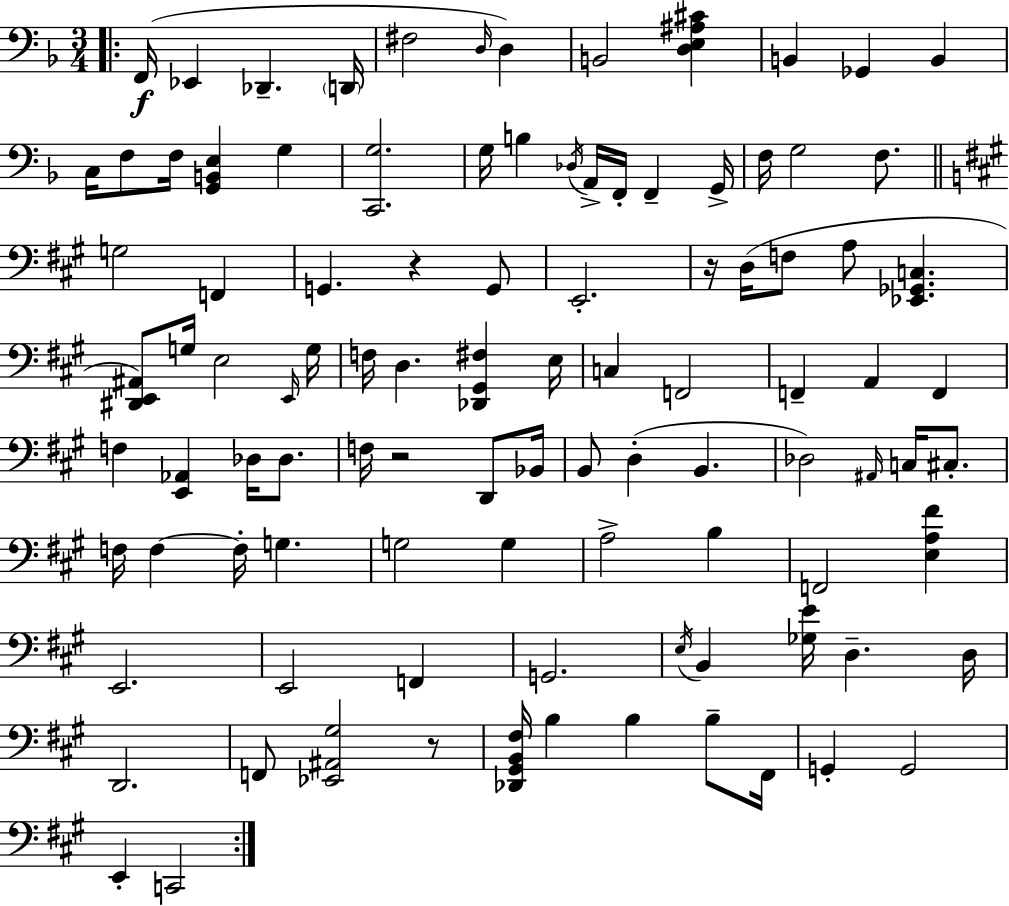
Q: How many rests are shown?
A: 4